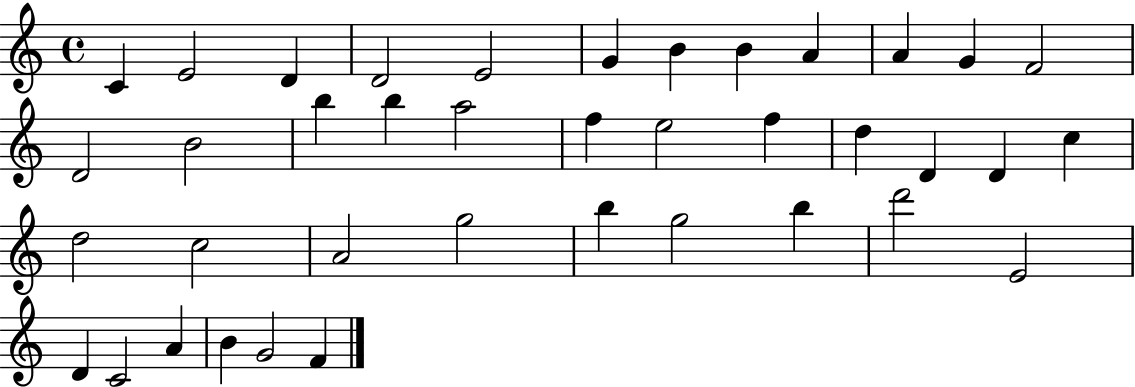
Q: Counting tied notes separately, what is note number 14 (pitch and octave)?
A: B4